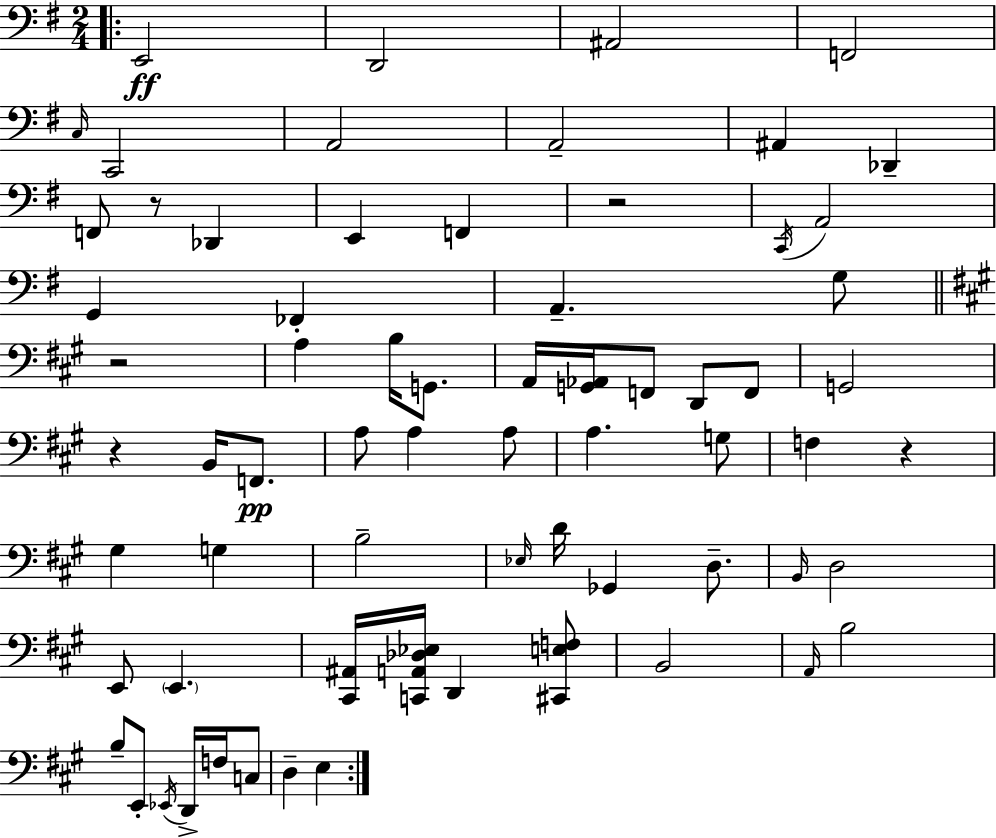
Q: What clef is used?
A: bass